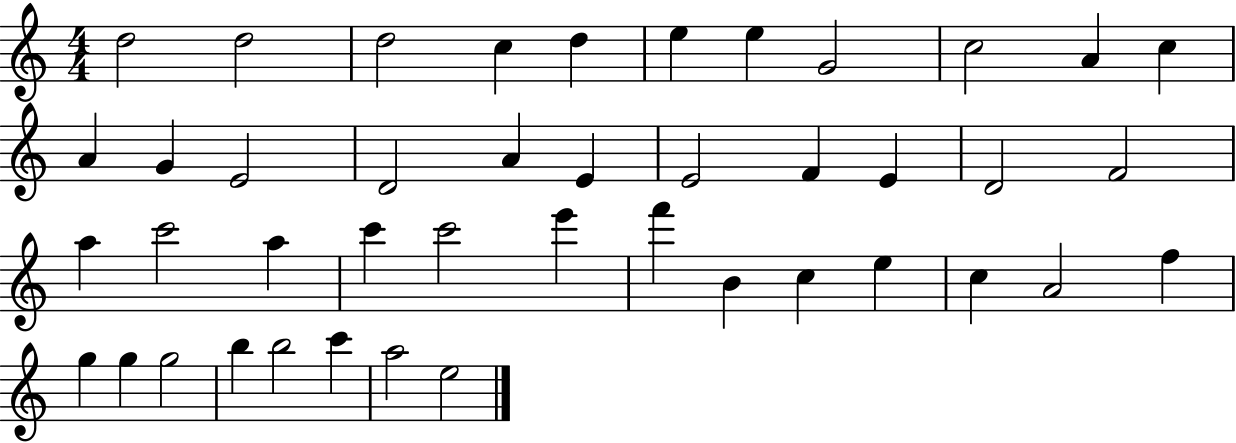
{
  \clef treble
  \numericTimeSignature
  \time 4/4
  \key c \major
  d''2 d''2 | d''2 c''4 d''4 | e''4 e''4 g'2 | c''2 a'4 c''4 | \break a'4 g'4 e'2 | d'2 a'4 e'4 | e'2 f'4 e'4 | d'2 f'2 | \break a''4 c'''2 a''4 | c'''4 c'''2 e'''4 | f'''4 b'4 c''4 e''4 | c''4 a'2 f''4 | \break g''4 g''4 g''2 | b''4 b''2 c'''4 | a''2 e''2 | \bar "|."
}